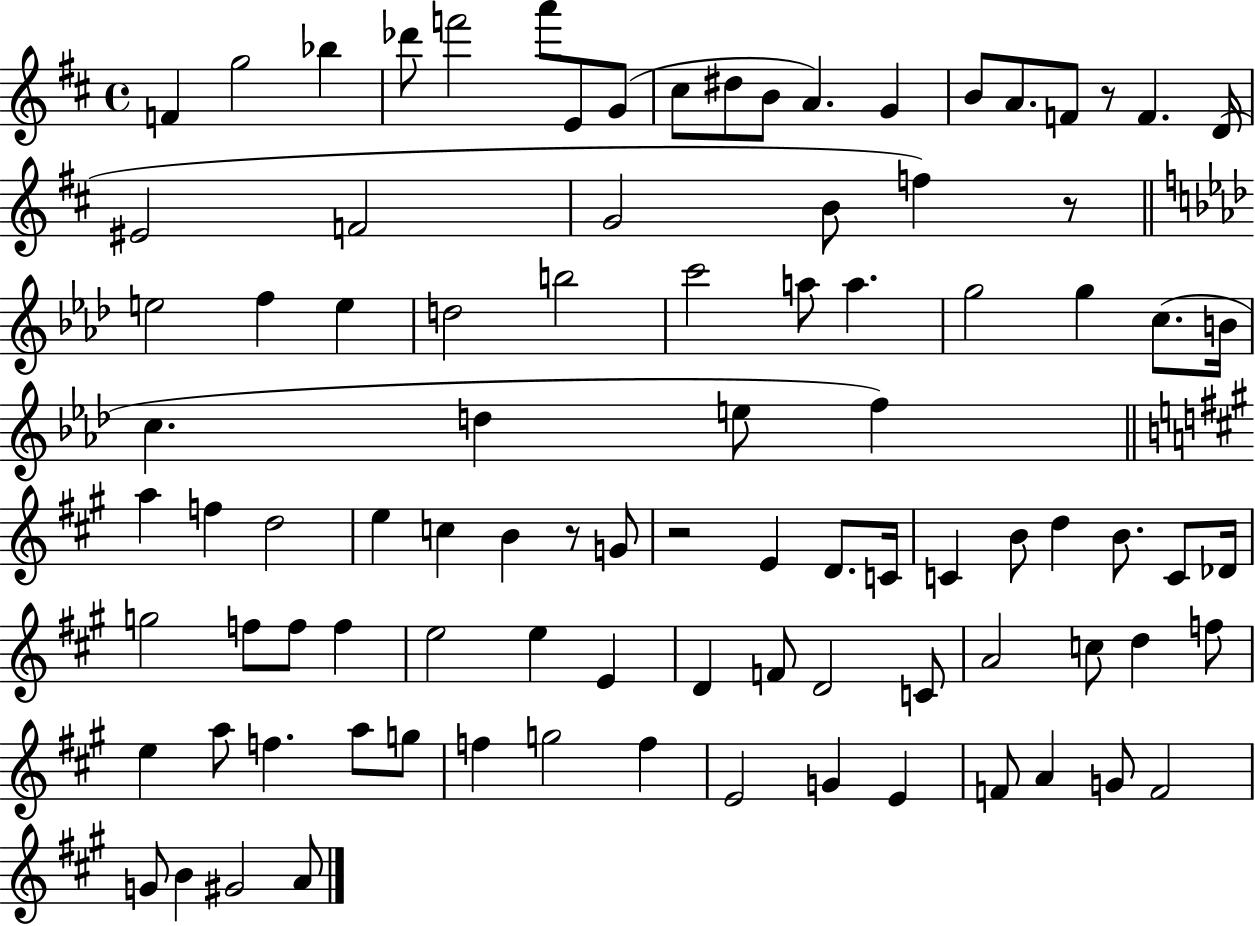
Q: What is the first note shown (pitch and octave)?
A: F4